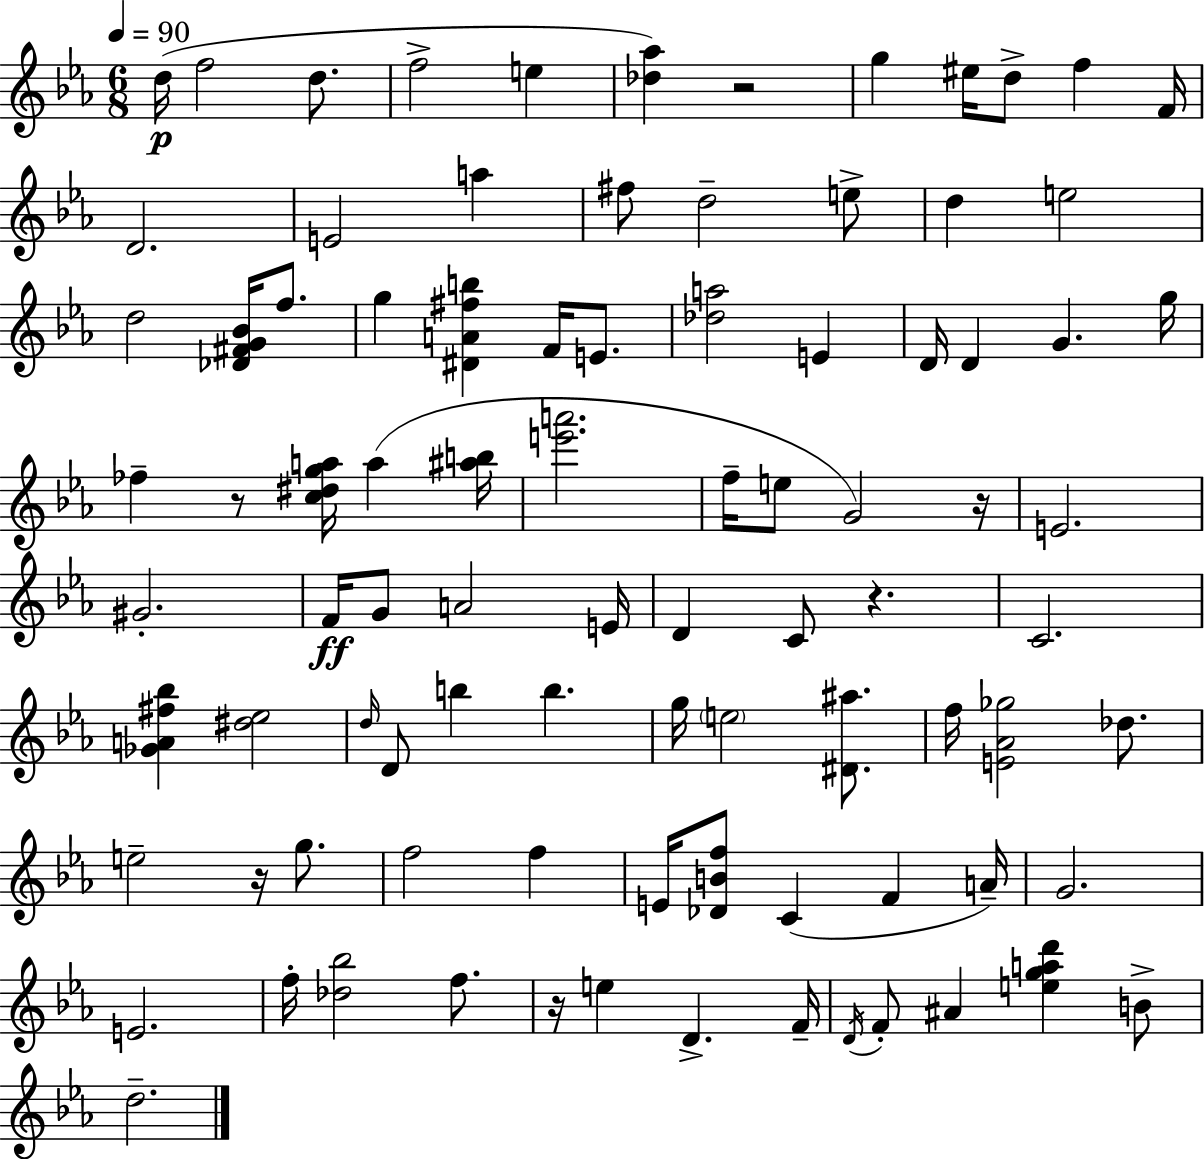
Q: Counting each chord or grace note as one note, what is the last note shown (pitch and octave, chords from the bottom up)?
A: D5